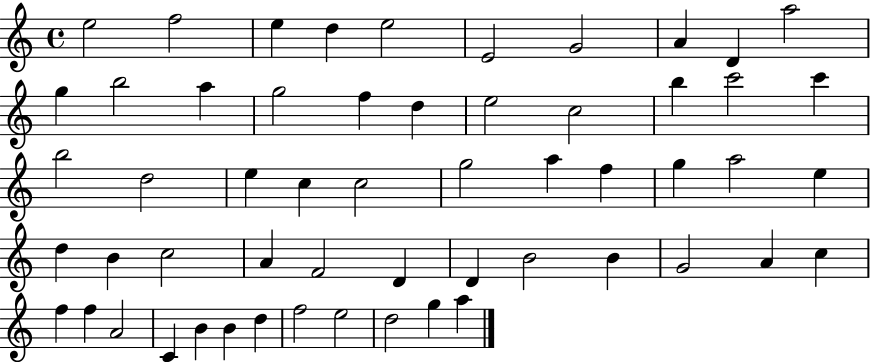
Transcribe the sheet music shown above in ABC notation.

X:1
T:
M:C
L:1/8
K:C
e4 f4 | e2 d2 e4 | E4 G4 | A2 D2 a4 |
g2 b4 a2 | g4 f2 d2 | e4 c4 | b2 c'4 c'2 |
b4 d4 | e2 c2 c4 | g4 a2 f2 | g2 a4 e2 |
d2 B2 c4 | A2 F4 D2 | D2 B4 B2 | G4 A2 c2 |
f2 f2 A4 | C2 B2 B2 d2 | f4 e4 | d4 g2 a2 |]